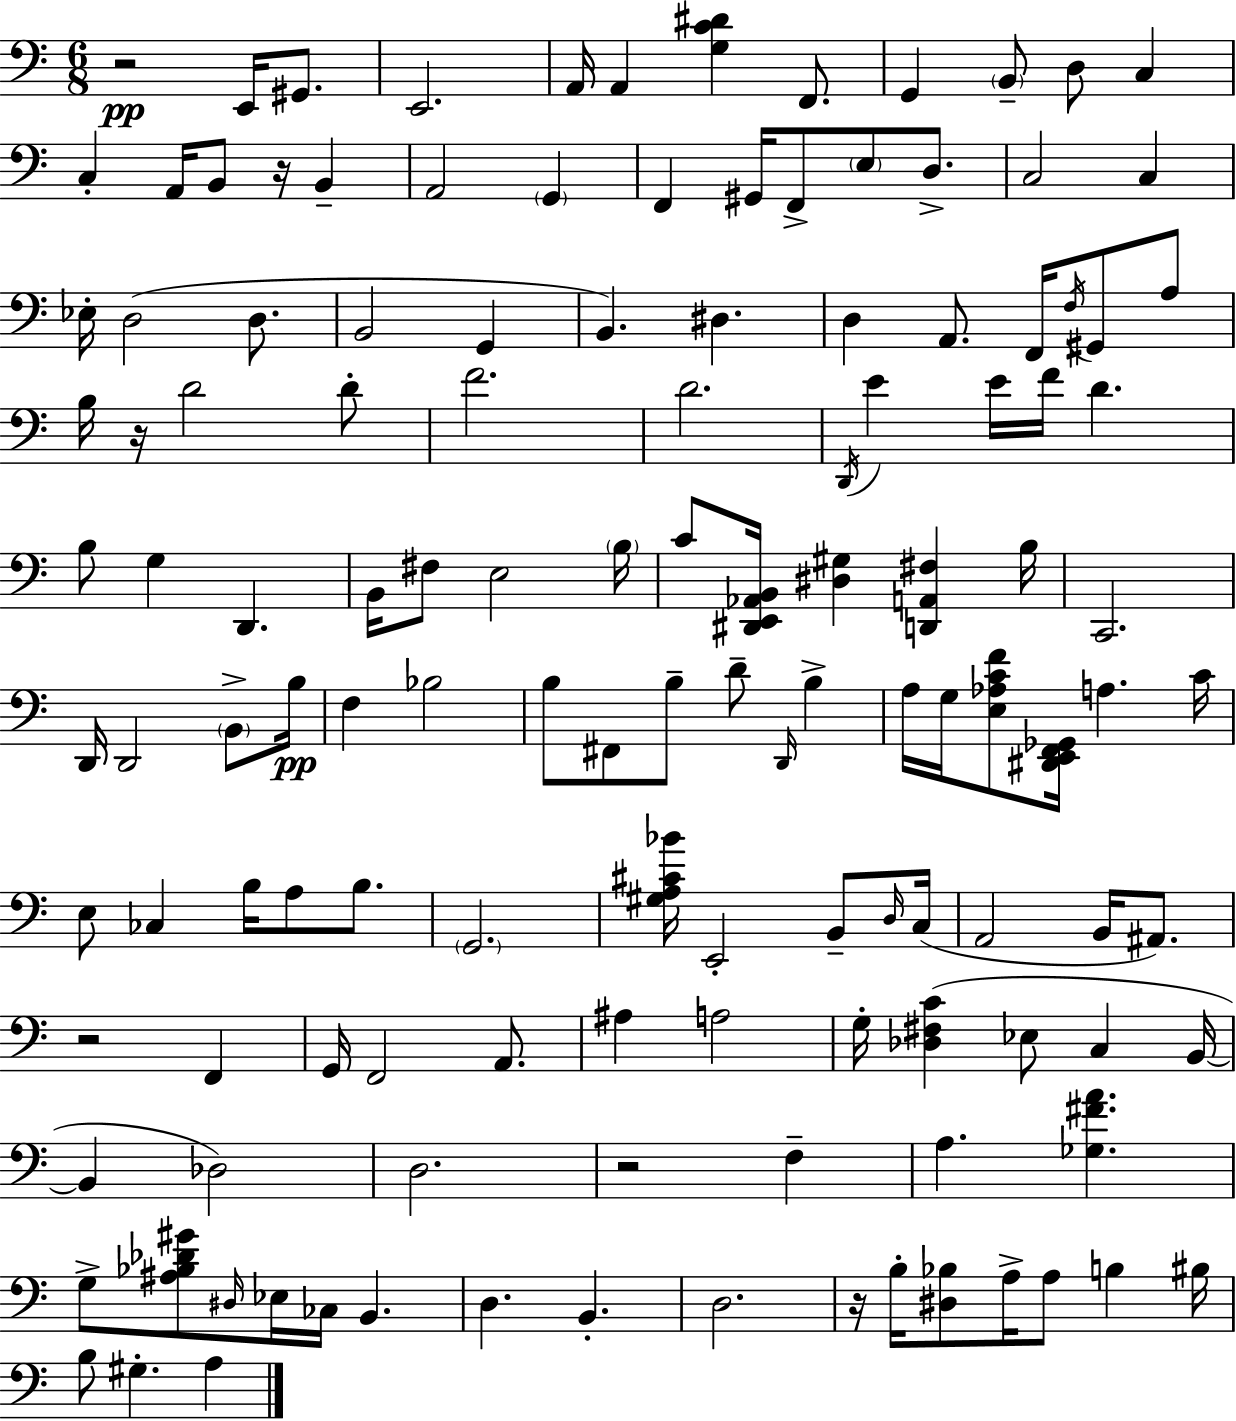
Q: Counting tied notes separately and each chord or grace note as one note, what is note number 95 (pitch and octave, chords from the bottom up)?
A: F2